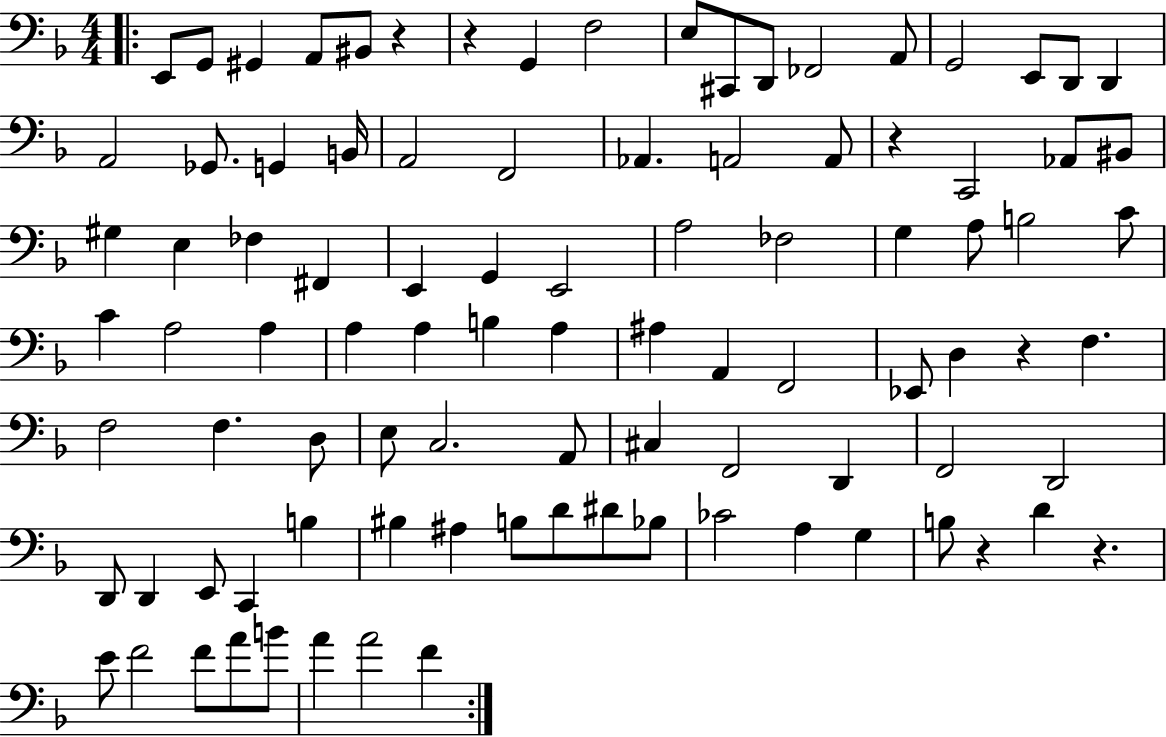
{
  \clef bass
  \numericTimeSignature
  \time 4/4
  \key f \major
  \repeat volta 2 { \bar ".|:" e,8 g,8 gis,4 a,8 bis,8 r4 | r4 g,4 f2 | e8 cis,8 d,8 fes,2 a,8 | g,2 e,8 d,8 d,4 | \break a,2 ges,8. g,4 b,16 | a,2 f,2 | aes,4. a,2 a,8 | r4 c,2 aes,8 bis,8 | \break gis4 e4 fes4 fis,4 | e,4 g,4 e,2 | a2 fes2 | g4 a8 b2 c'8 | \break c'4 a2 a4 | a4 a4 b4 a4 | ais4 a,4 f,2 | ees,8 d4 r4 f4. | \break f2 f4. d8 | e8 c2. a,8 | cis4 f,2 d,4 | f,2 d,2 | \break d,8 d,4 e,8 c,4 b4 | bis4 ais4 b8 d'8 dis'8 bes8 | ces'2 a4 g4 | b8 r4 d'4 r4. | \break e'8 f'2 f'8 a'8 b'8 | a'4 a'2 f'4 | }
}